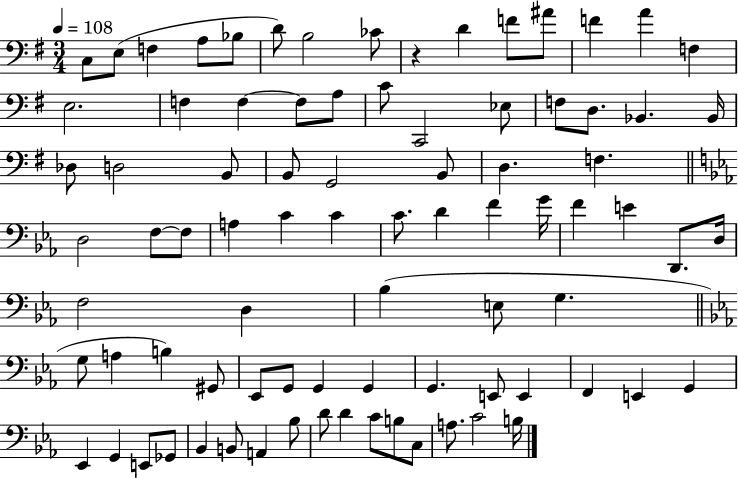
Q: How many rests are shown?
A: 1